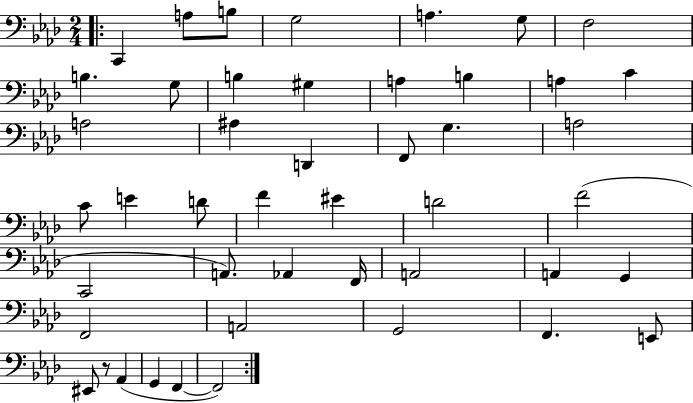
X:1
T:
M:2/4
L:1/8
K:Ab clef=bass
|: C,,2 =A, =B, | G,4 | =A,3 G, | F,4 |
=B,3 G, | =B,2 ^G,2 | =A,2 =B,2 | =A,2 C2 |
=A,4 | ^A,2 =D,,2 | F,, G,3 | =A,4 |
C =E2 =D | F2 ^E2 | =D4 | (F4 |
C,,4 | =A,,3/2) _A,,2 F,,/2 | =A,,4 | =A,,2 G,,2 |
F,,4 | =A,,4 | G,,4 | F,,3 =E,, |
^E,, z (A,,2 | G,,2 F,,2- | F,,4) :|